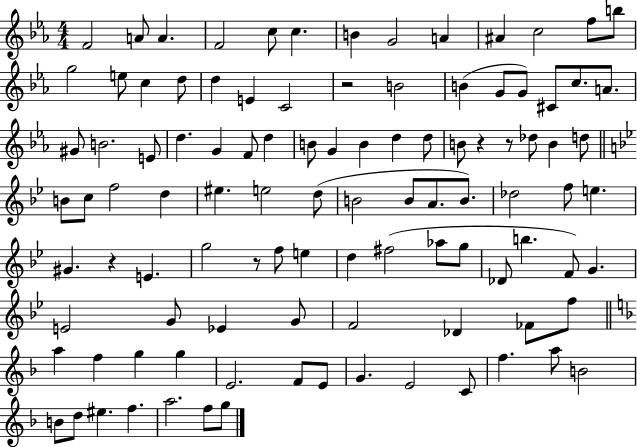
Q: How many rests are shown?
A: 5